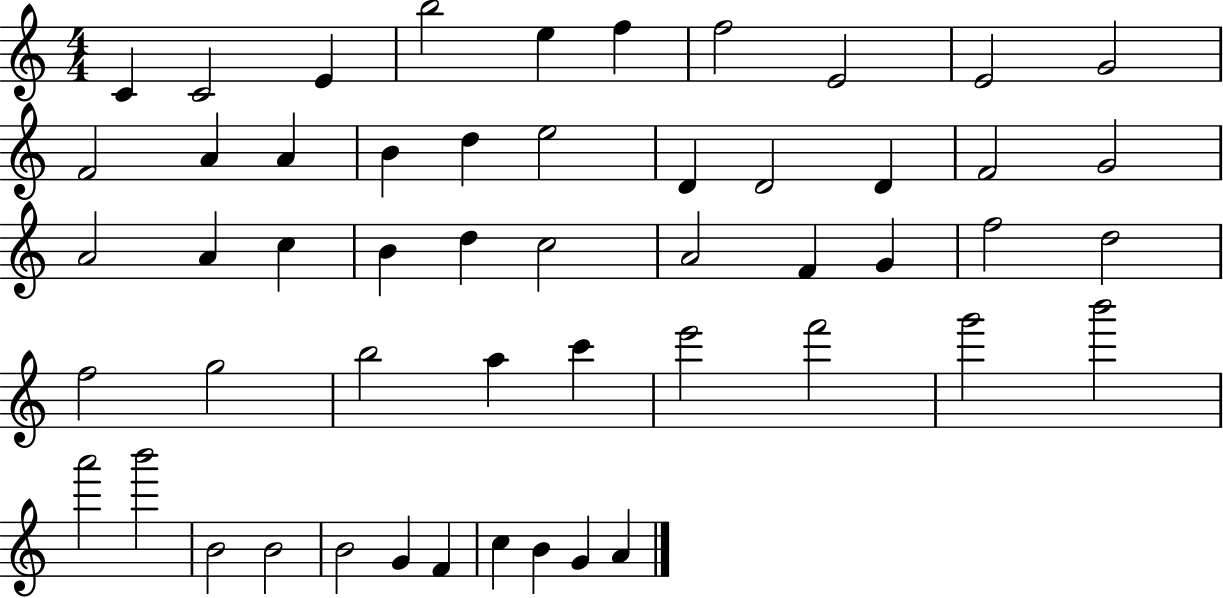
X:1
T:
M:4/4
L:1/8
K:C
C2 C4 E2 | b4 e2 f2 | f4 E4 | E4 G4 |
F4 A2 A2 | B2 d2 e4 | D2 D4 D2 | F4 G4 |
A4 A2 c2 | B2 d2 c4 | A4 F2 G2 | f4 d4 |
f4 g4 | b4 a2 c'2 | e'4 f'4 | g'4 b'4 |
a'4 b'4 | B4 B4 | B4 G2 F2 | c2 B2 G2 A2 |]